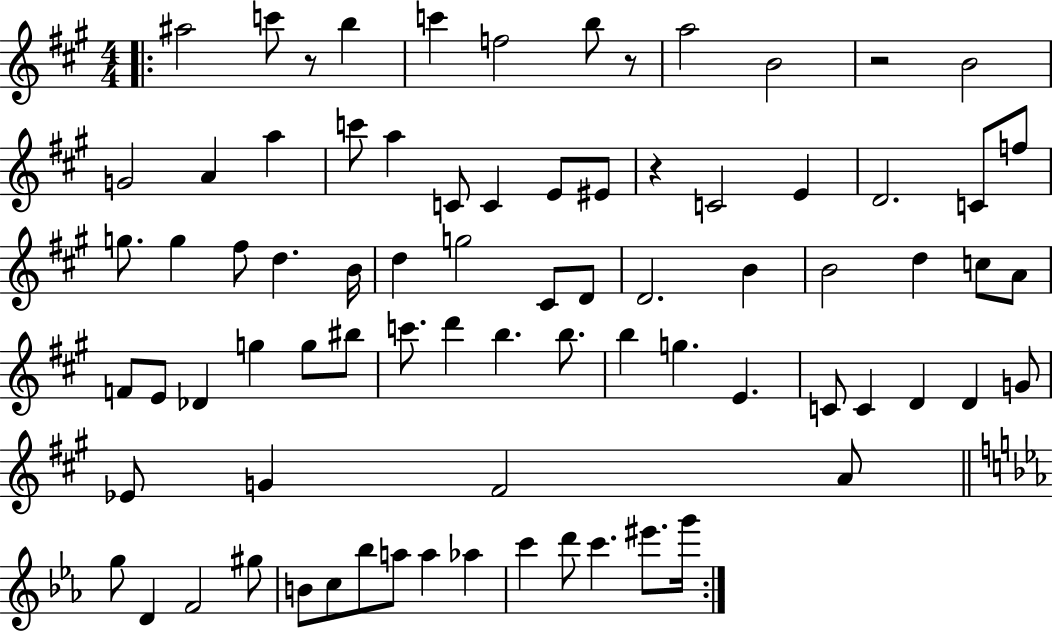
X:1
T:
M:4/4
L:1/8
K:A
|: ^a4 =c' z b2 | =c'2 =f4 b z | a4 B4 | z4 B4 |
=G4 A2 a2 | =c' a2 =C =C2 E ^E | z2 =C4 E2 | D6 =C =f |
=g3/2 =g2 f d3 B/2 | d2 =g4 C D | D6 B2 | B4 d2 =c A |
=F E _D2 =g2 =g ^b | =c'3/2 d'2 b3 b3/2 | b2 =g3 E3 | =C =C2 D2 D2 =G |
_E =G2 F4 A ||
K:Eb
g D2 F4 ^g | =B c _b =a =a2 _a2 | c'2 d' c'3 ^e'3/2 g'/2 :|